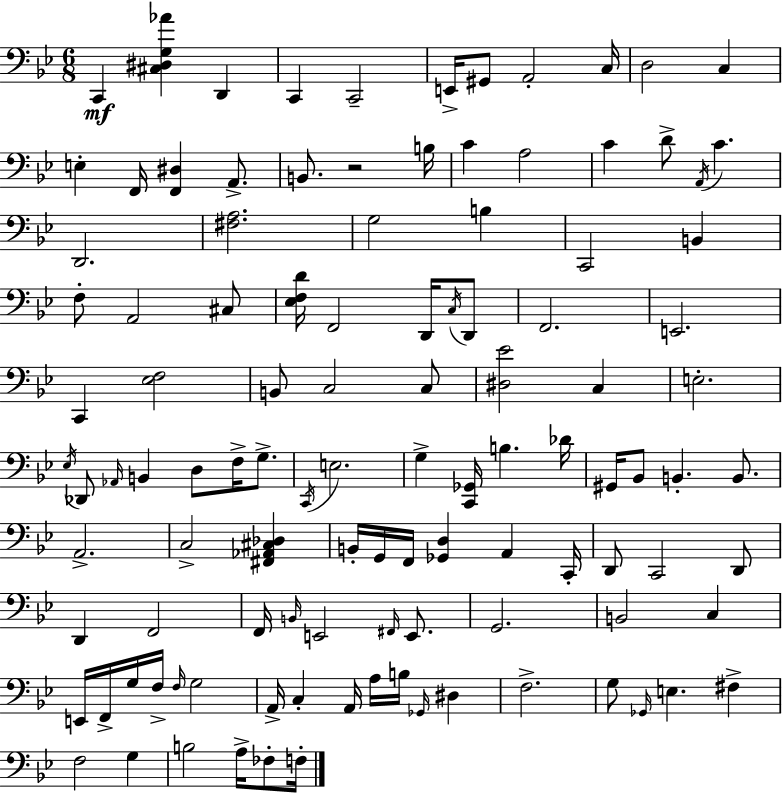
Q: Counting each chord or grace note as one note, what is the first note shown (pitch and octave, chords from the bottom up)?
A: C2